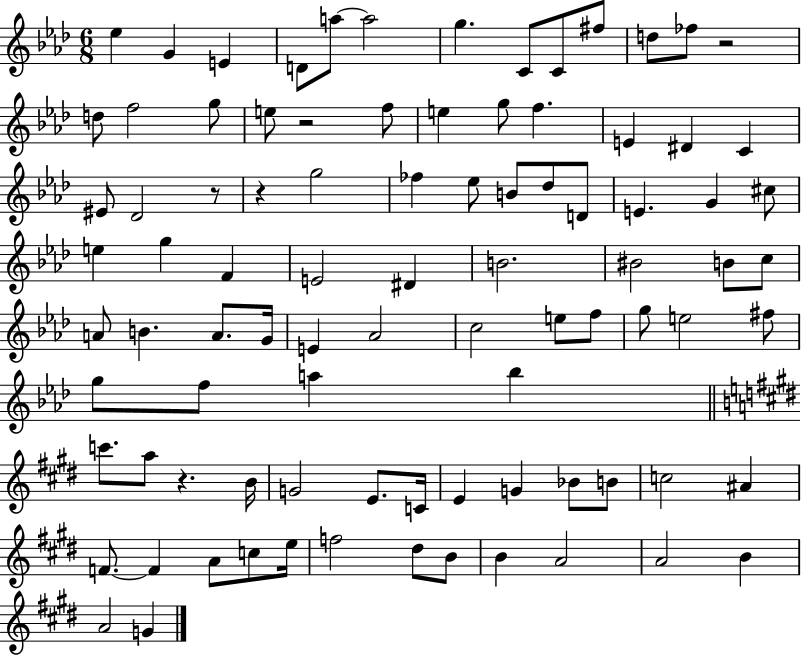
Eb5/q G4/q E4/q D4/e A5/e A5/h G5/q. C4/e C4/e F#5/e D5/e Fb5/e R/h D5/e F5/h G5/e E5/e R/h F5/e E5/q G5/e F5/q. E4/q D#4/q C4/q E#4/e Db4/h R/e R/q G5/h Fb5/q Eb5/e B4/e Db5/e D4/e E4/q. G4/q C#5/e E5/q G5/q F4/q E4/h D#4/q B4/h. B#4/h B4/e C5/e A4/e B4/q. A4/e. G4/s E4/q Ab4/h C5/h E5/e F5/e G5/e E5/h F#5/e G5/e F5/e A5/q Bb5/q C6/e. A5/e R/q. B4/s G4/h E4/e. C4/s E4/q G4/q Bb4/e B4/e C5/h A#4/q F4/e. F4/q A4/e C5/e E5/s F5/h D#5/e B4/e B4/q A4/h A4/h B4/q A4/h G4/q